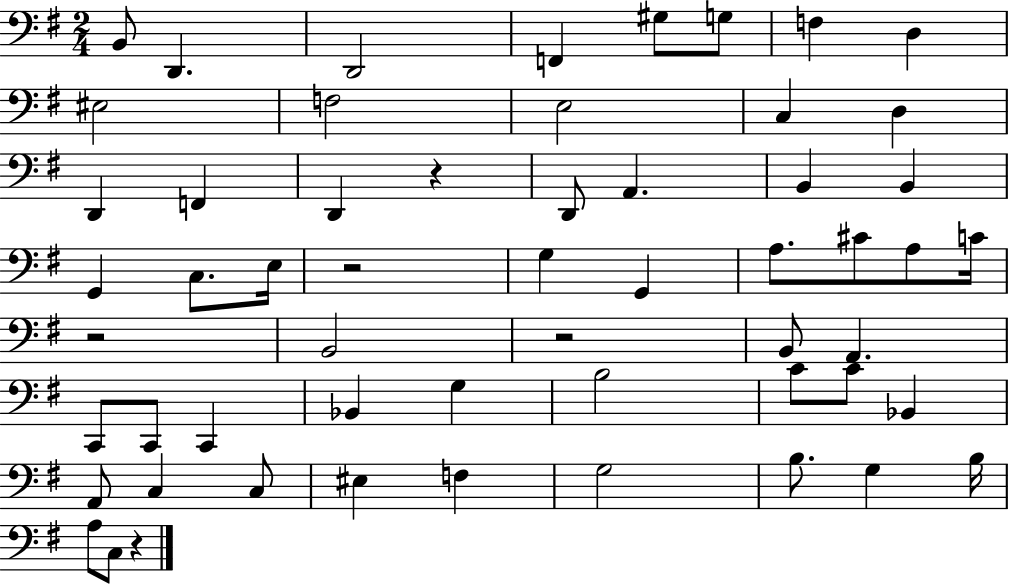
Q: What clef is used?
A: bass